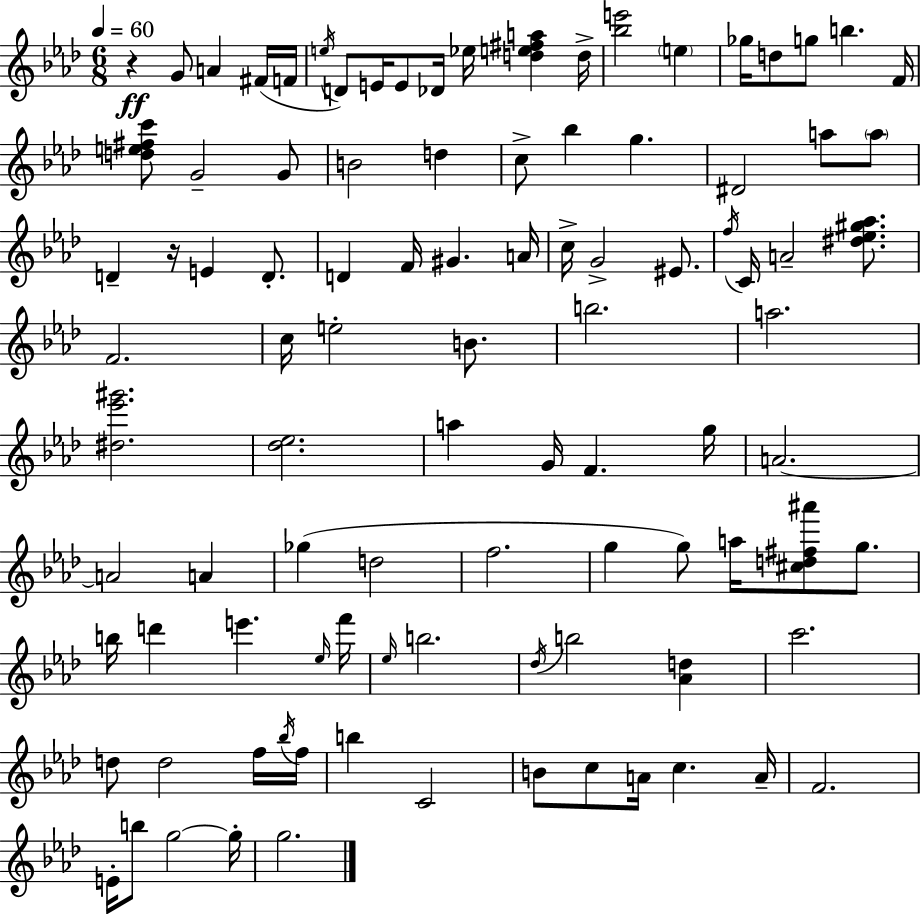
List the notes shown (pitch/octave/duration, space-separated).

R/q G4/e A4/q F#4/s F4/s {E5/s} D4/e E4/s E4/e Db4/s Eb5/s [D5,E5,F#5,A5]/q D5/s [Bb5,E6]/h E5/q Gb5/s D5/e G5/e B5/q. F4/s [D5,E5,F#5,C6]/e G4/h G4/e B4/h D5/q C5/e Bb5/q G5/q. D#4/h A5/e A5/e D4/q R/s E4/q D4/e. D4/q F4/s G#4/q. A4/s C5/s G4/h E#4/e. {F5/s} C4/s A4/h [D#5,Eb5,G#5,Ab5]/e. F4/h. C5/s E5/h B4/e. B5/h. A5/h. [D#5,Eb6,G#6]/h. [Db5,Eb5]/h. A5/q G4/s F4/q. G5/s A4/h. A4/h A4/q Gb5/q D5/h F5/h. G5/q G5/e A5/s [C#5,D5,F#5,A#6]/e G5/e. B5/s D6/q E6/q. {Eb5/s} F6/s {Eb5/s} B5/h. {Db5/s} B5/h [Ab4,D5]/q C6/h. D5/e D5/h F5/s {Bb5/s} F5/s B5/q C4/h B4/e C5/e A4/s C5/q. A4/s F4/h. E4/s B5/e G5/h G5/s G5/h.